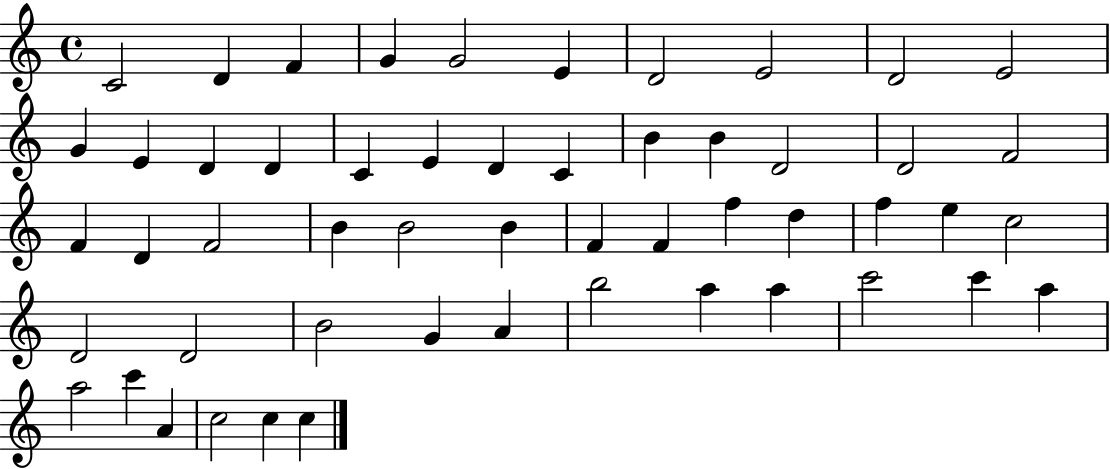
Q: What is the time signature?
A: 4/4